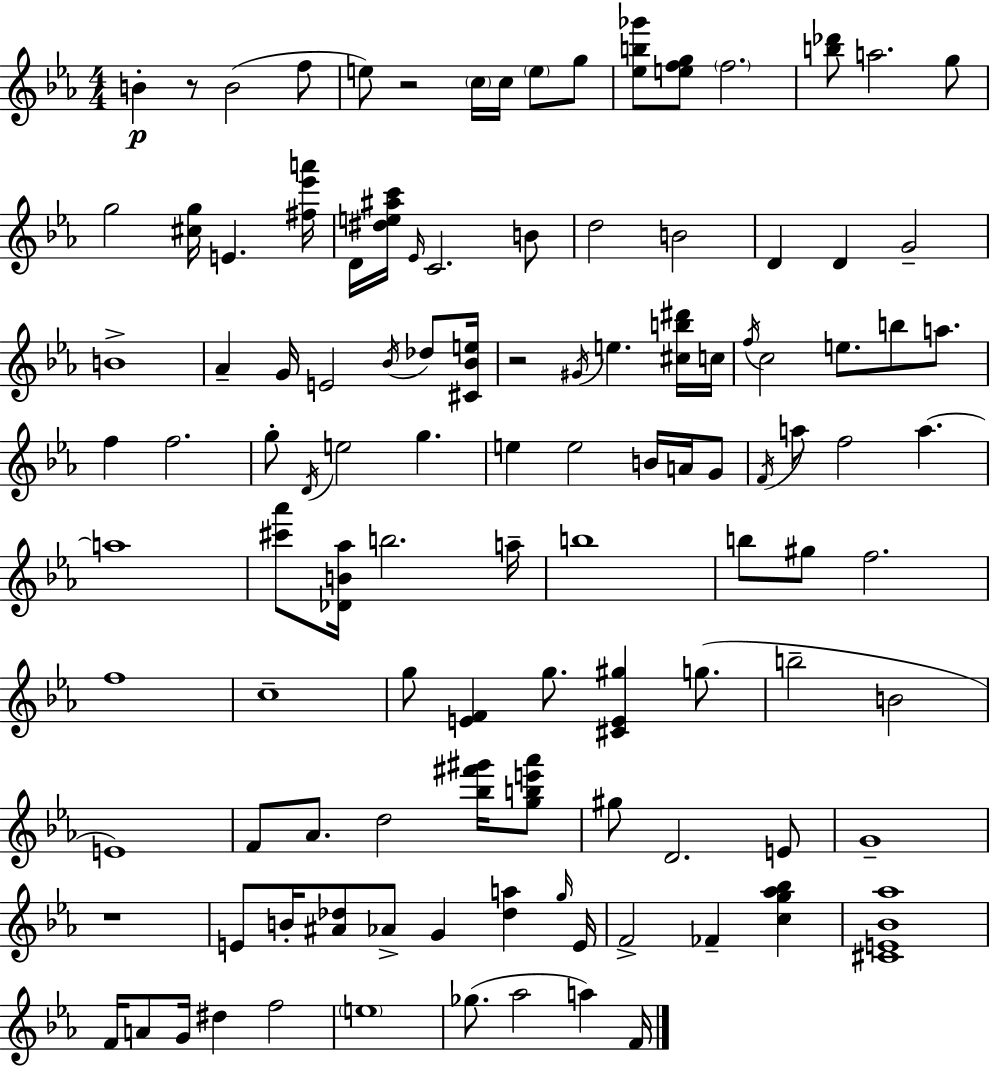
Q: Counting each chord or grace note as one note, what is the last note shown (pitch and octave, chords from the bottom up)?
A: F4